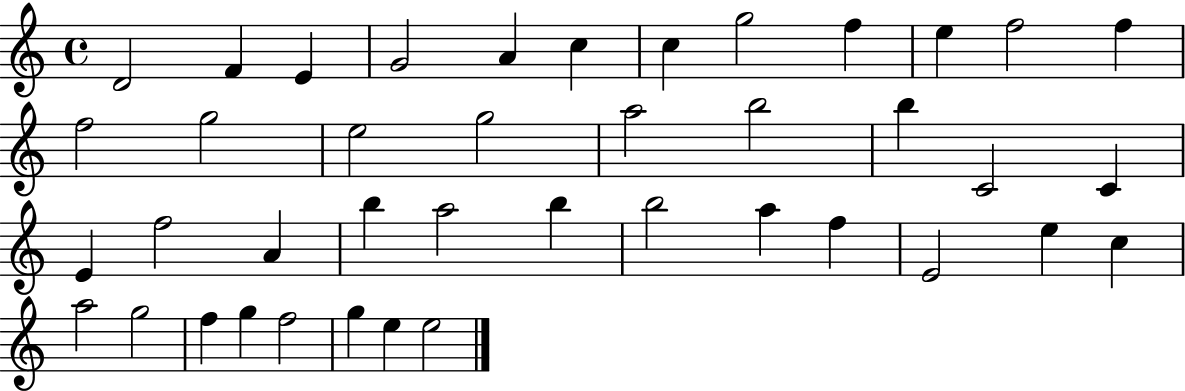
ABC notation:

X:1
T:
M:C
L:1/8
K:C
D4 F2 E2 | G4 A2 c2 | c2 g4 f2 | e2 f4 f2 |
f4 g4 | e4 g4 | a4 b4 | b2 C4 C2 |
E2 f4 A2 | b2 a4 b2 | b4 a2 f2 | E4 e2 c2 |
a4 g4 | f2 g2 f4 | g2 e2 e4 |]